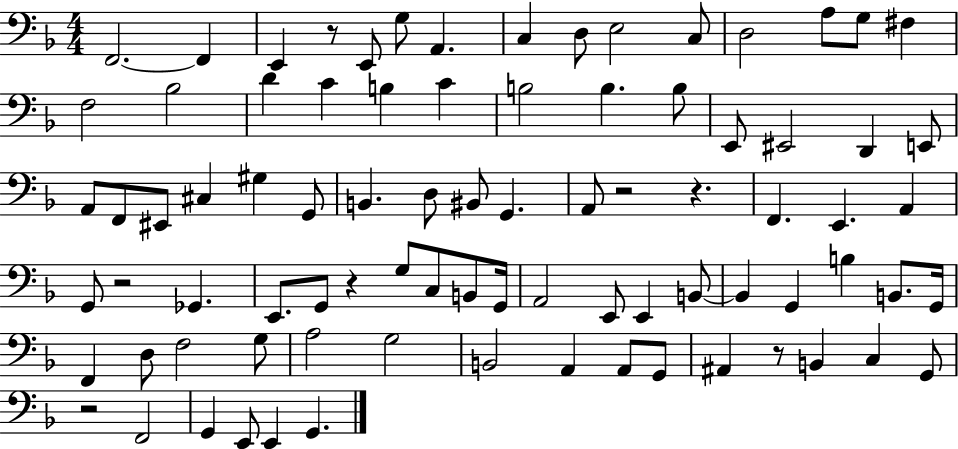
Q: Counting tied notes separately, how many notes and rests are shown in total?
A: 84